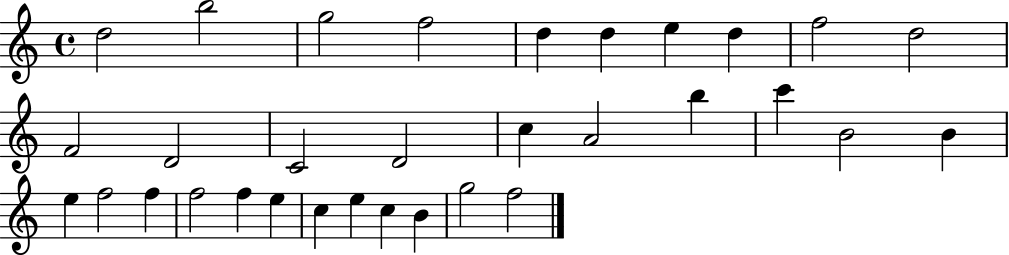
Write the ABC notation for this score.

X:1
T:
M:C
L:1/8
K:C
d4 b4 | g4 f4 | d2 d2 e2 d2 | f4 d4 |
F4 D4 | C4 D4 | c2 A4 b2 | c'2 B4 B2 |
e2 f4 f2 | f4 f2 e2 | c2 e2 c2 B2 | g4 f4 |]